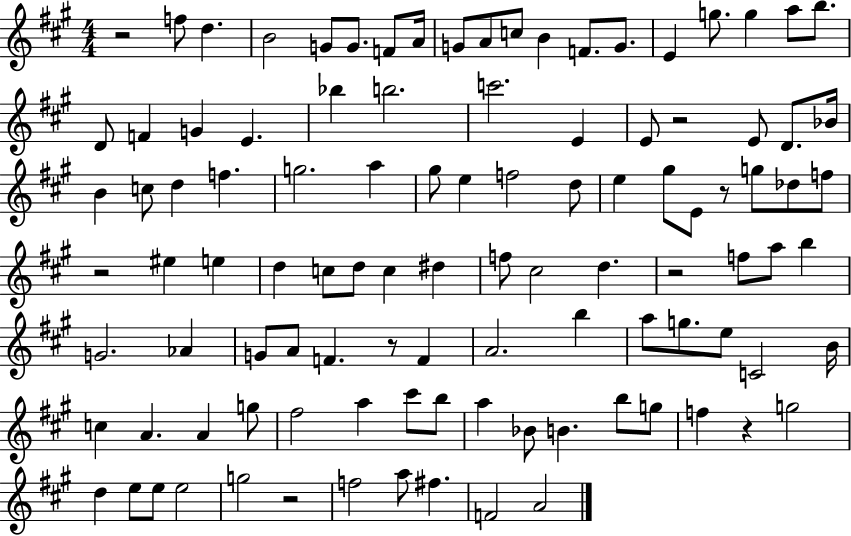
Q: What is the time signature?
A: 4/4